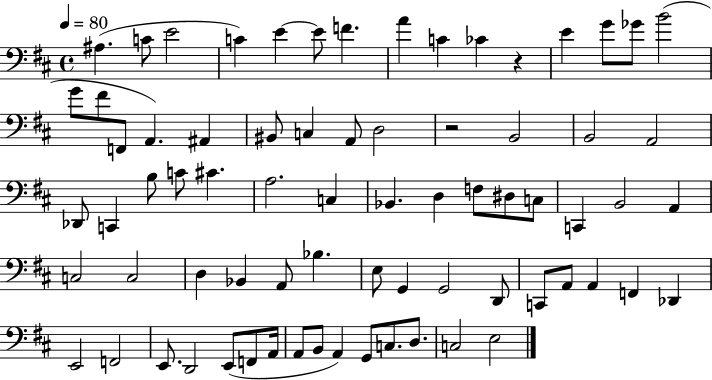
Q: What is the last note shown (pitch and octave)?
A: E3